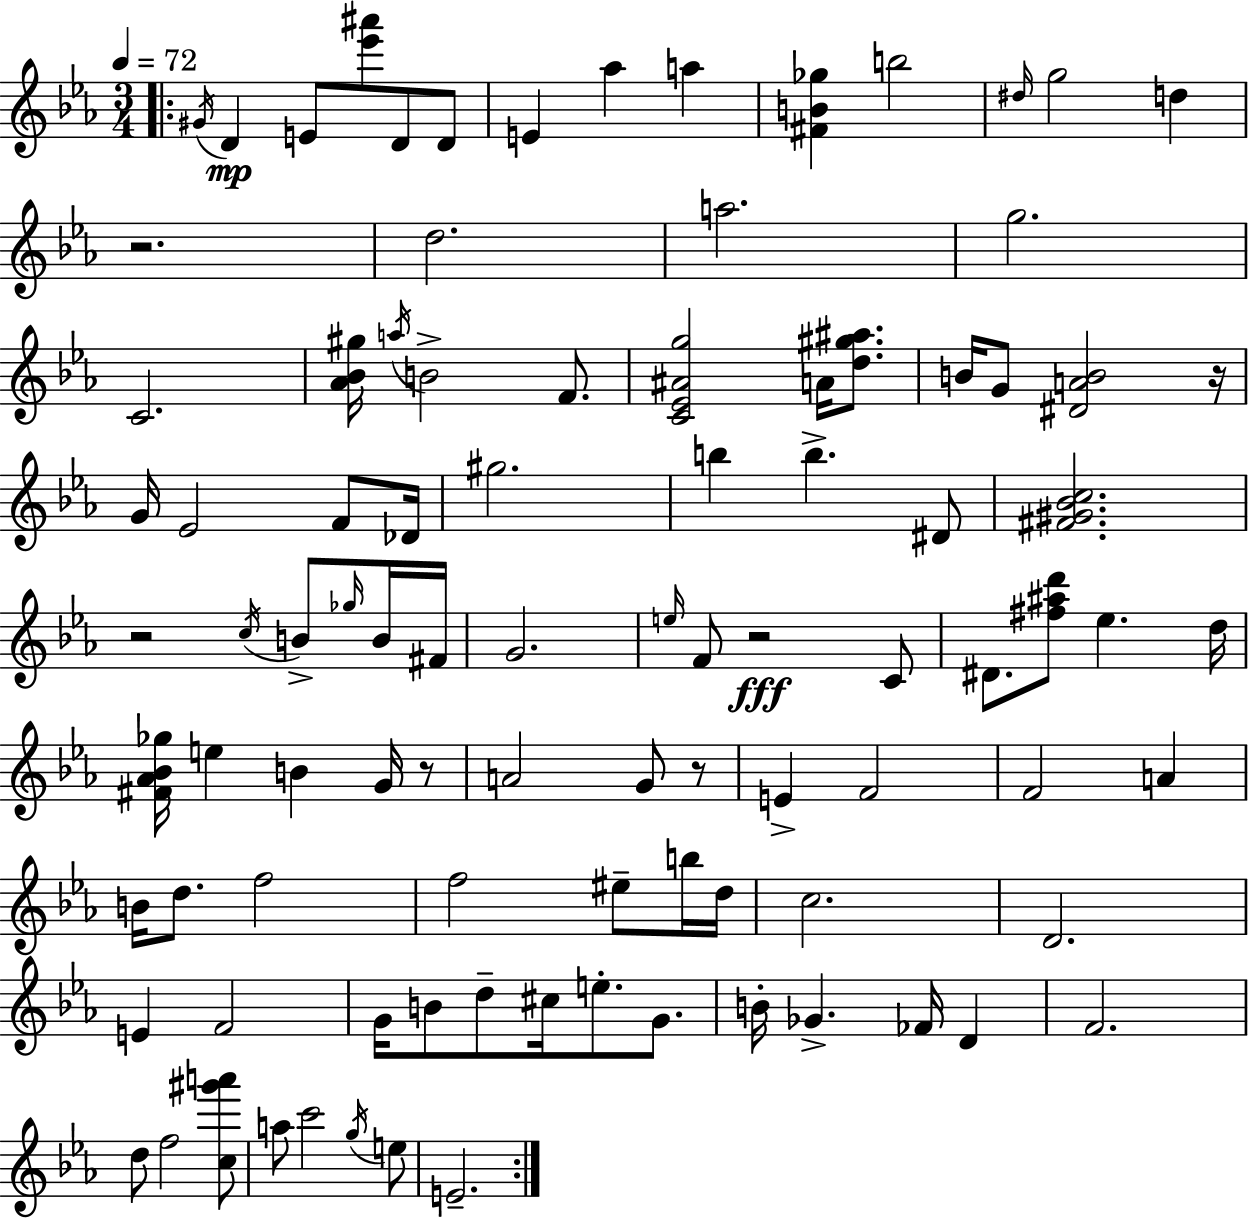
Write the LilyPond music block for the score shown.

{
  \clef treble
  \numericTimeSignature
  \time 3/4
  \key c \minor
  \tempo 4 = 72
  \repeat volta 2 { \bar ".|:" \acciaccatura { gis'16 }\mp d'4 e'8 <ees''' ais'''>8 d'8 d'8 | e'4 aes''4 a''4 | <fis' b' ges''>4 b''2 | \grace { dis''16 } g''2 d''4 | \break r2. | d''2. | a''2. | g''2. | \break c'2. | <aes' bes' gis''>16 \acciaccatura { a''16 } b'2-> f'8. | <c' ees' ais' g''>2 a'16 <d'' gis'' ais''>8. | b'16 g'8 <dis' a' b'>2 r16 | \break g'16 ees'2 f'8 des'16 | gis''2. | b''4 b''4.-> dis'8 | <fis' gis' bes' c''>2. | \break r2 \acciaccatura { c''16 } b'8-> \grace { ges''16 } b'16 fis'16 | g'2. | \grace { e''16 } f'8 r2\fff c'8 | dis'8. <fis'' ais'' d'''>8 ees''4. d''16 | \break <fis' aes' bes' ges''>16 e''4 b'4 g'16 r8 | a'2 g'8 r8 | e'4-> f'2 | f'2 a'4 | \break b'16 d''8. f''2 | f''2 eis''8-- b''16 d''16 | c''2. | d'2. | \break e'4 f'2 | g'16 b'8 d''8-- cis''16 e''8.-. g'8. | b'16-. ges'4.-> fes'16 d'4 | f'2. | \break d''8 f''2 <c'' gis''' a'''>8 | a''8 c'''2 \acciaccatura { g''16 } e''8 | e'2.-- | }
}